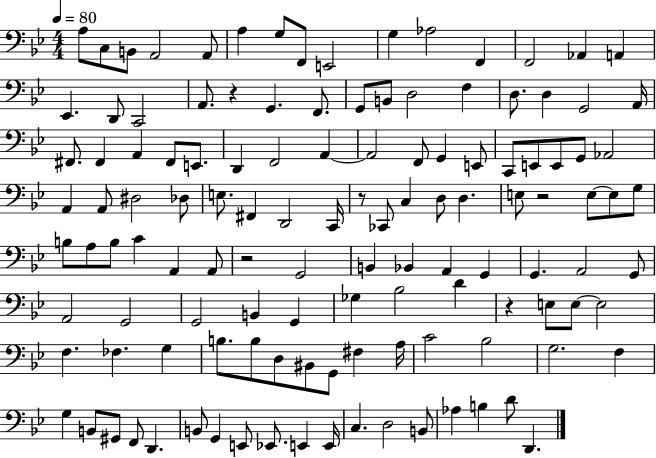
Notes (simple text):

A3/e C3/e B2/e A2/h A2/e A3/q G3/e F2/e E2/h G3/q Ab3/h F2/q F2/h Ab2/q A2/q Eb2/q. D2/e C2/h A2/e. R/q G2/q. F2/e. G2/e B2/e D3/h F3/q D3/e. D3/q G2/h A2/s F#2/e. F#2/q A2/q F#2/e E2/e. D2/q F2/h A2/q A2/h F2/e G2/q E2/e C2/e E2/e E2/e G2/e Ab2/h A2/q A2/e D#3/h Db3/e E3/e. F#2/q D2/h C2/s R/e Cb2/e C3/q D3/e D3/q. E3/e R/h E3/e E3/e G3/e B3/e A3/e B3/e C4/q A2/q A2/e R/h G2/h B2/q Bb2/q A2/q G2/q G2/q. A2/h G2/e A2/h G2/h G2/h B2/q G2/q Gb3/q Bb3/h D4/q R/q E3/e E3/e E3/h F3/q. Fb3/q. G3/q B3/e. B3/e D3/e B#2/e G2/e F#3/q A3/s C4/h Bb3/h G3/h. F3/q G3/q B2/e G#2/e F2/e D2/q. B2/e G2/q E2/e Eb2/e. E2/q E2/s C3/q. D3/h B2/e Ab3/q B3/q D4/e D2/q.